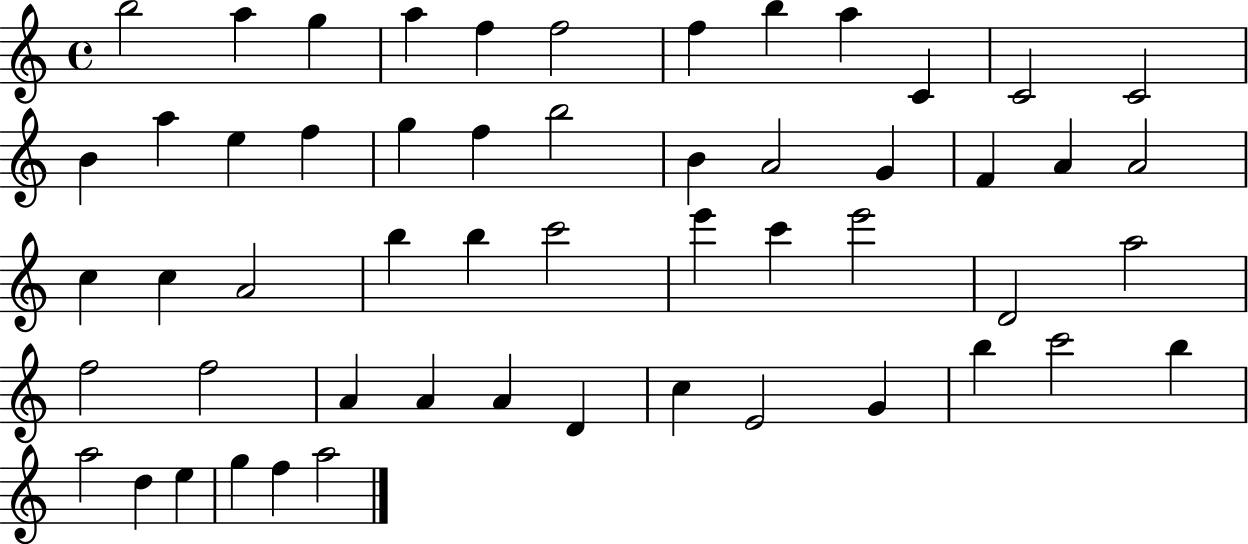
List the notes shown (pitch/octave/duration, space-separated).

B5/h A5/q G5/q A5/q F5/q F5/h F5/q B5/q A5/q C4/q C4/h C4/h B4/q A5/q E5/q F5/q G5/q F5/q B5/h B4/q A4/h G4/q F4/q A4/q A4/h C5/q C5/q A4/h B5/q B5/q C6/h E6/q C6/q E6/h D4/h A5/h F5/h F5/h A4/q A4/q A4/q D4/q C5/q E4/h G4/q B5/q C6/h B5/q A5/h D5/q E5/q G5/q F5/q A5/h